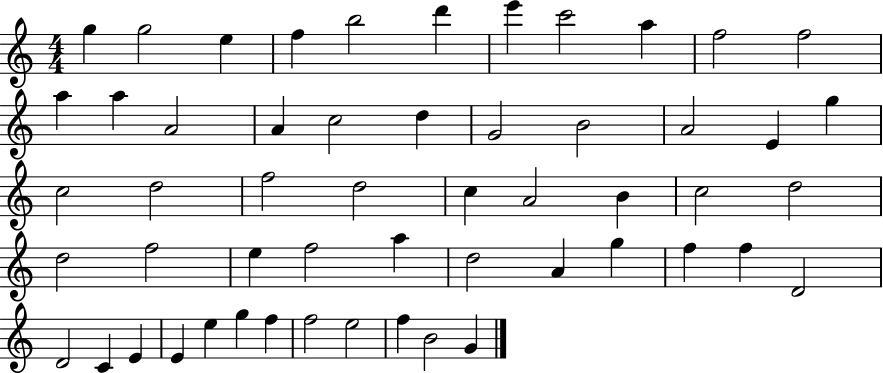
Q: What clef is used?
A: treble